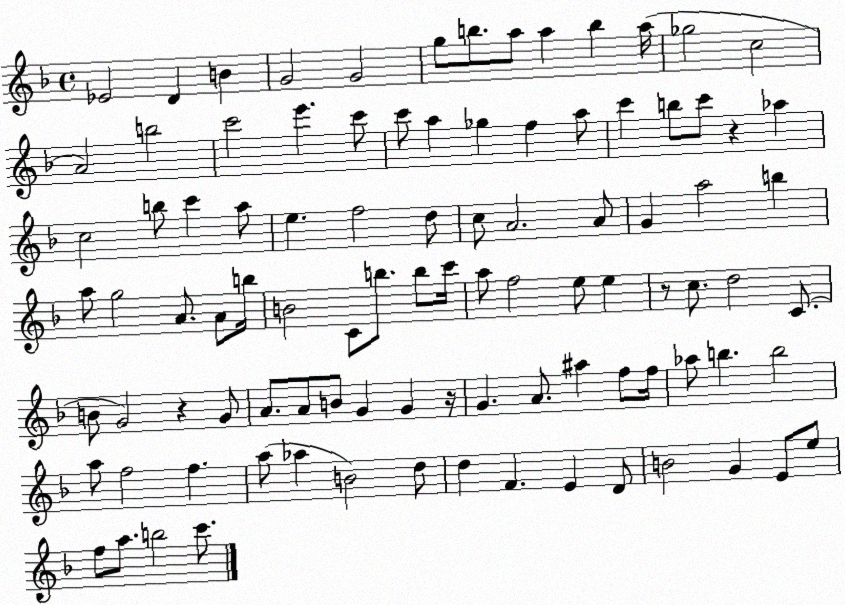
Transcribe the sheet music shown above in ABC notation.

X:1
T:
M:C
L:1/8
K:F
_E4 D2 =B2 | G4 G4 | g =b3/2 a a2 =b2 (a/2 | _g4 c4 |
A4) =b4 | c'4 e'3 c' | c' a2 _g2 f2 a | c'2 =b c' z2 _a2 |
c4 =b c'2 a | e3 f4 d | c A6 A | G2 a4 =b2 |
a g4 A3/2 A =b/2 | =B4 C =b3/2 =b c'/2 | a f4 e e2 | z c3/2 d4 (C3/2 |
=B G4) z2 G | A3/2 A =B G2 G2 z/2 | G3 A3/2 ^a2 f f/2 | _a =b3 =b4 |
a f4 f3 | (a _a2 =B4) d | d2 F3 E2 D | =B4 G2 E e |
f a3/2 =b4 c'3/2 |]